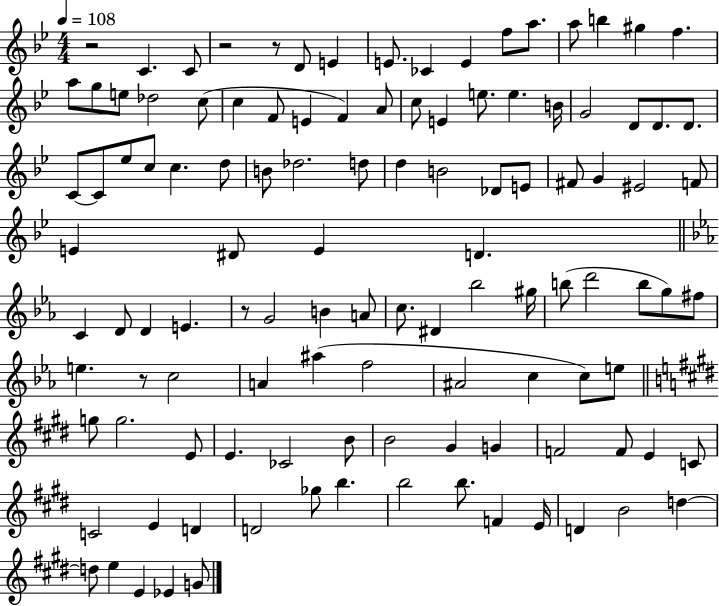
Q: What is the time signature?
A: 4/4